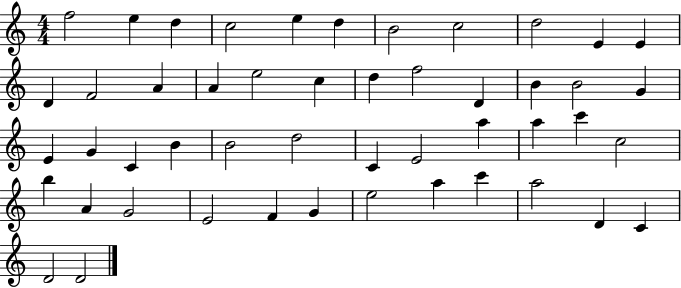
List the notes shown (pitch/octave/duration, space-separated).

F5/h E5/q D5/q C5/h E5/q D5/q B4/h C5/h D5/h E4/q E4/q D4/q F4/h A4/q A4/q E5/h C5/q D5/q F5/h D4/q B4/q B4/h G4/q E4/q G4/q C4/q B4/q B4/h D5/h C4/q E4/h A5/q A5/q C6/q C5/h B5/q A4/q G4/h E4/h F4/q G4/q E5/h A5/q C6/q A5/h D4/q C4/q D4/h D4/h